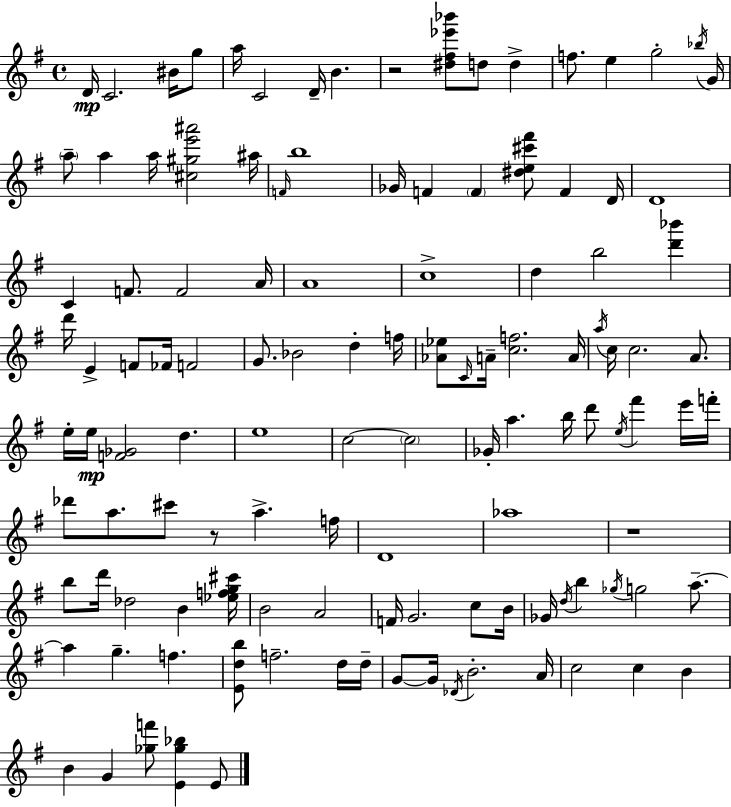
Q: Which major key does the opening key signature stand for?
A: G major